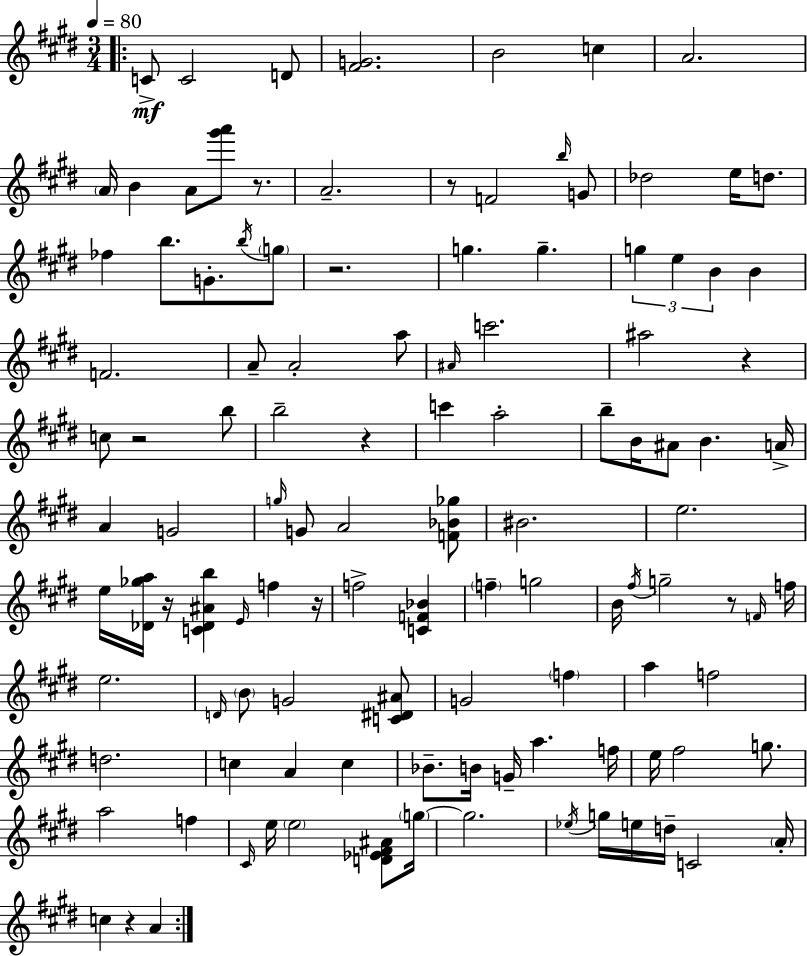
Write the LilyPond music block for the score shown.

{
  \clef treble
  \numericTimeSignature
  \time 3/4
  \key e \major
  \tempo 4 = 80
  \repeat volta 2 { \bar ".|:" c'8->\mf c'2 d'8 | <fis' g'>2. | b'2 c''4 | a'2. | \break \parenthesize a'16 b'4 a'8 <gis''' a'''>8 r8. | a'2.-- | r8 f'2 \grace { b''16 } g'8 | des''2 e''16 d''8. | \break fes''4 b''8. g'8.-. \acciaccatura { b''16 } \parenthesize g''8 | r2. | g''4. g''4.-- | \tuplet 3/2 { g''4 e''4 b'4 } b'4 | \break f'2. | a'8-- a'2-. a''8 | \grace { ais'16 } c'''2. | ais''2 r4 | \break c''8 r2 b''8 | b''2-- r4 | c'''4 a''2-. | b''8-- b'16 ais'8 b'4. a'16-> | \break a'4 g'2 | \grace { g''16 } g'8 a'2 <f' bes' ges''>8 | bis'2. | e''2. | \break e''16 <des' ges'' a''>16 r16 <c' des' ais' b''>4 \grace { e'16 } f''4 r16 | f''2-> <c' f' bes'>4 | \parenthesize f''4-- g''2 | b'16 \acciaccatura { fis''16 } g''2-- r8 \grace { f'16 } f''16 | \break e''2. | \grace { d'16 } \parenthesize b'8 g'2 <c' dis' ais'>8 | g'2 \parenthesize f''4 | a''4 f''2 | \break d''2. | c''4 a'4 c''4 | bes'8.-- b'16 g'16-- a''4. f''16 | e''16 fis''2 g''8. | \break a''2 f''4 | \grace { cis'16 } e''16 \parenthesize e''2 <d' ees' fis' ais'>8 \parenthesize g''16~ | g''2. | \acciaccatura { ees''16 } g''16 e''16 d''16-- c'2 \parenthesize a'16-. | \break c''4 r4 a'4 | }
}